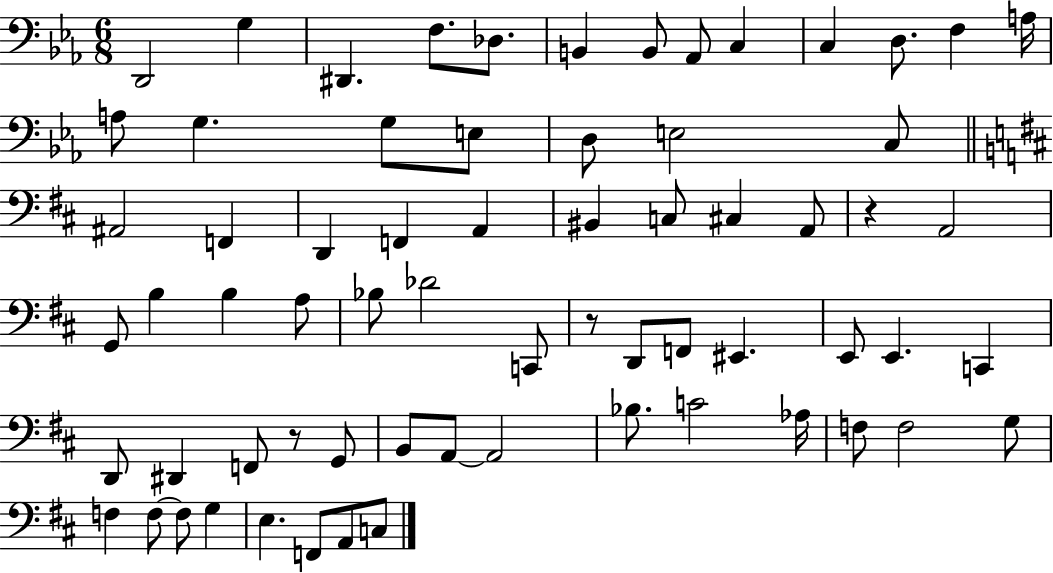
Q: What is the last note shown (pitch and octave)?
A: C3